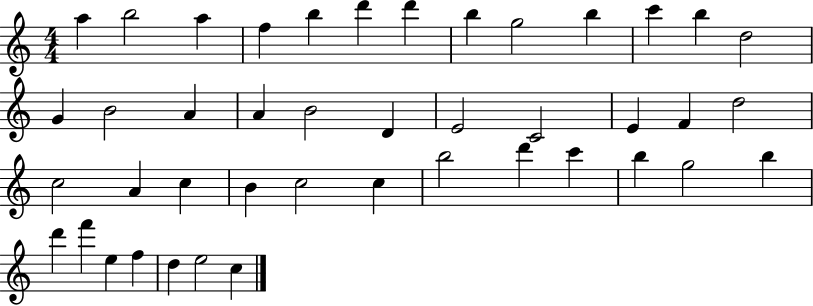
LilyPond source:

{
  \clef treble
  \numericTimeSignature
  \time 4/4
  \key c \major
  a''4 b''2 a''4 | f''4 b''4 d'''4 d'''4 | b''4 g''2 b''4 | c'''4 b''4 d''2 | \break g'4 b'2 a'4 | a'4 b'2 d'4 | e'2 c'2 | e'4 f'4 d''2 | \break c''2 a'4 c''4 | b'4 c''2 c''4 | b''2 d'''4 c'''4 | b''4 g''2 b''4 | \break d'''4 f'''4 e''4 f''4 | d''4 e''2 c''4 | \bar "|."
}